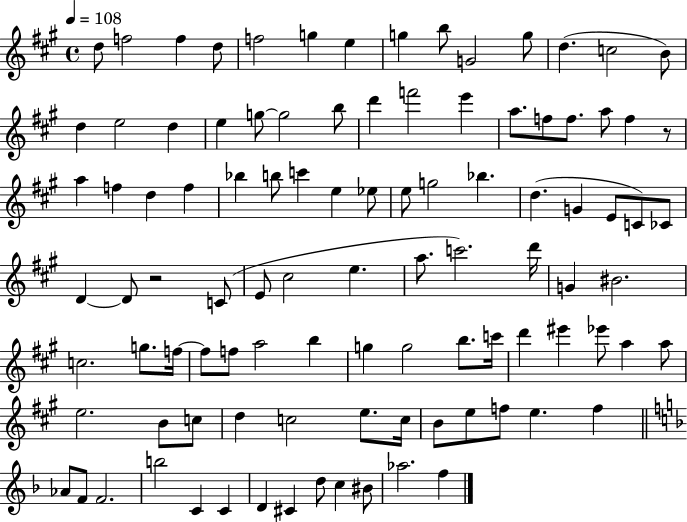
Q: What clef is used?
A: treble